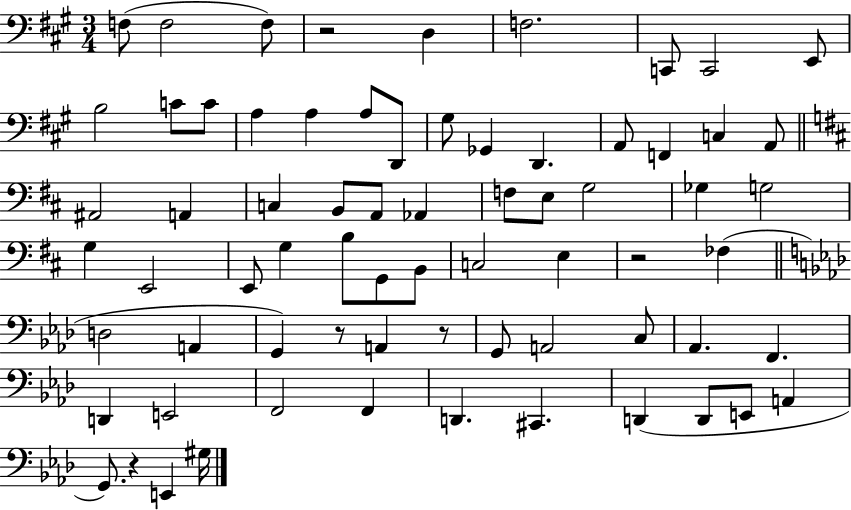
F3/e F3/h F3/e R/h D3/q F3/h. C2/e C2/h E2/e B3/h C4/e C4/e A3/q A3/q A3/e D2/e G#3/e Gb2/q D2/q. A2/e F2/q C3/q A2/e A#2/h A2/q C3/q B2/e A2/e Ab2/q F3/e E3/e G3/h Gb3/q G3/h G3/q E2/h E2/e G3/q B3/e G2/e B2/e C3/h E3/q R/h Fb3/q D3/h A2/q G2/q R/e A2/q R/e G2/e A2/h C3/e Ab2/q. F2/q. D2/q E2/h F2/h F2/q D2/q. C#2/q. D2/q D2/e E2/e A2/q G2/e. R/q E2/q G#3/s